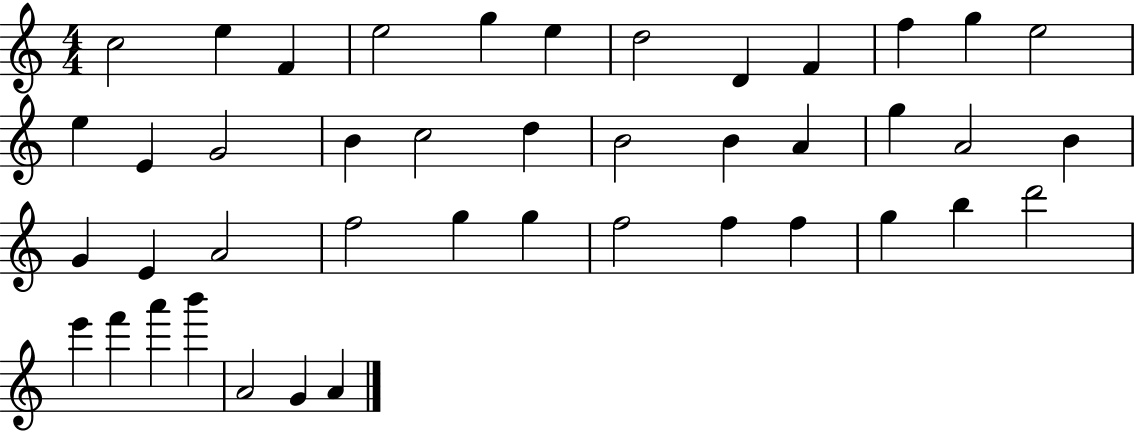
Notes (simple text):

C5/h E5/q F4/q E5/h G5/q E5/q D5/h D4/q F4/q F5/q G5/q E5/h E5/q E4/q G4/h B4/q C5/h D5/q B4/h B4/q A4/q G5/q A4/h B4/q G4/q E4/q A4/h F5/h G5/q G5/q F5/h F5/q F5/q G5/q B5/q D6/h E6/q F6/q A6/q B6/q A4/h G4/q A4/q